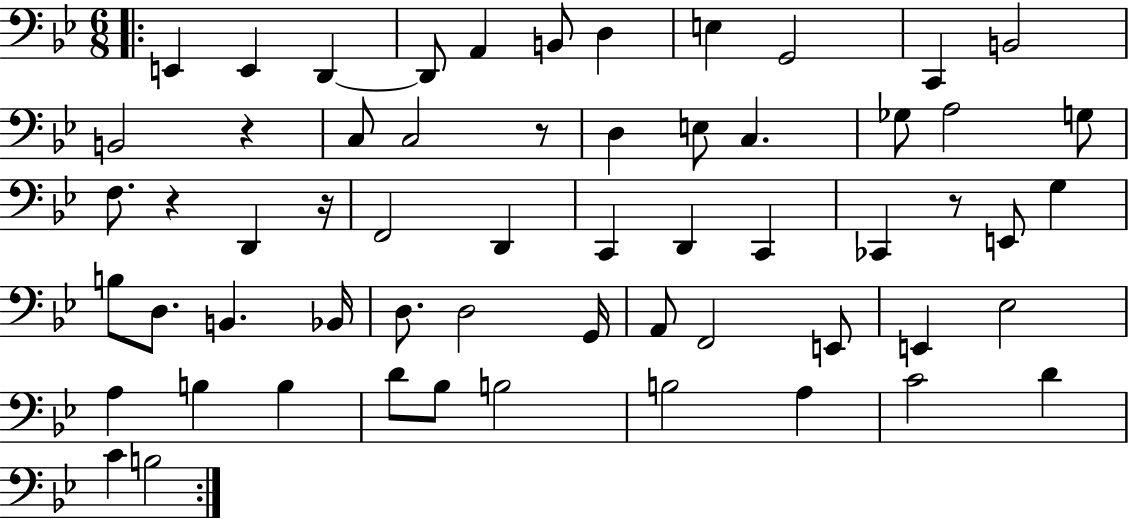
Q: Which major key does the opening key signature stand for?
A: Bb major